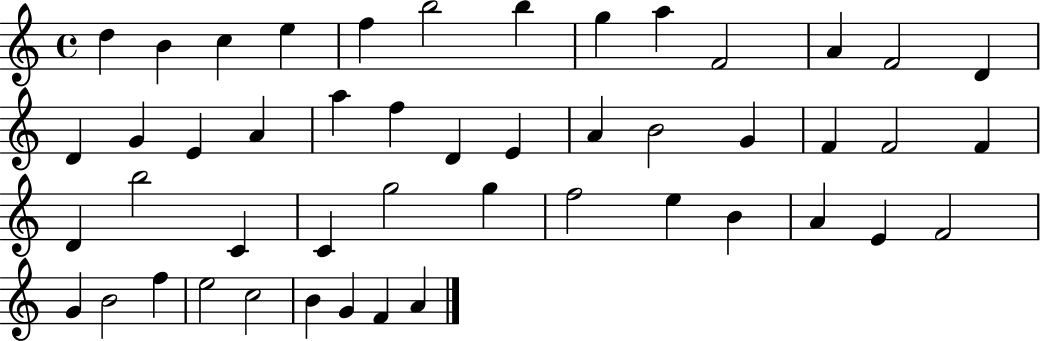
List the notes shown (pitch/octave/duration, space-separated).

D5/q B4/q C5/q E5/q F5/q B5/h B5/q G5/q A5/q F4/h A4/q F4/h D4/q D4/q G4/q E4/q A4/q A5/q F5/q D4/q E4/q A4/q B4/h G4/q F4/q F4/h F4/q D4/q B5/h C4/q C4/q G5/h G5/q F5/h E5/q B4/q A4/q E4/q F4/h G4/q B4/h F5/q E5/h C5/h B4/q G4/q F4/q A4/q